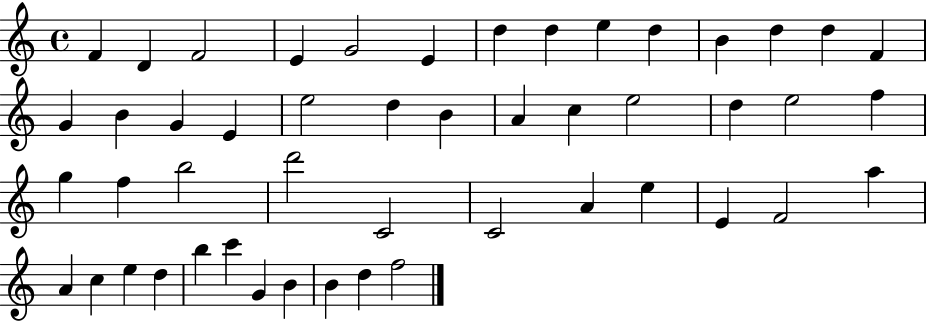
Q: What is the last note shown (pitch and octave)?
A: F5